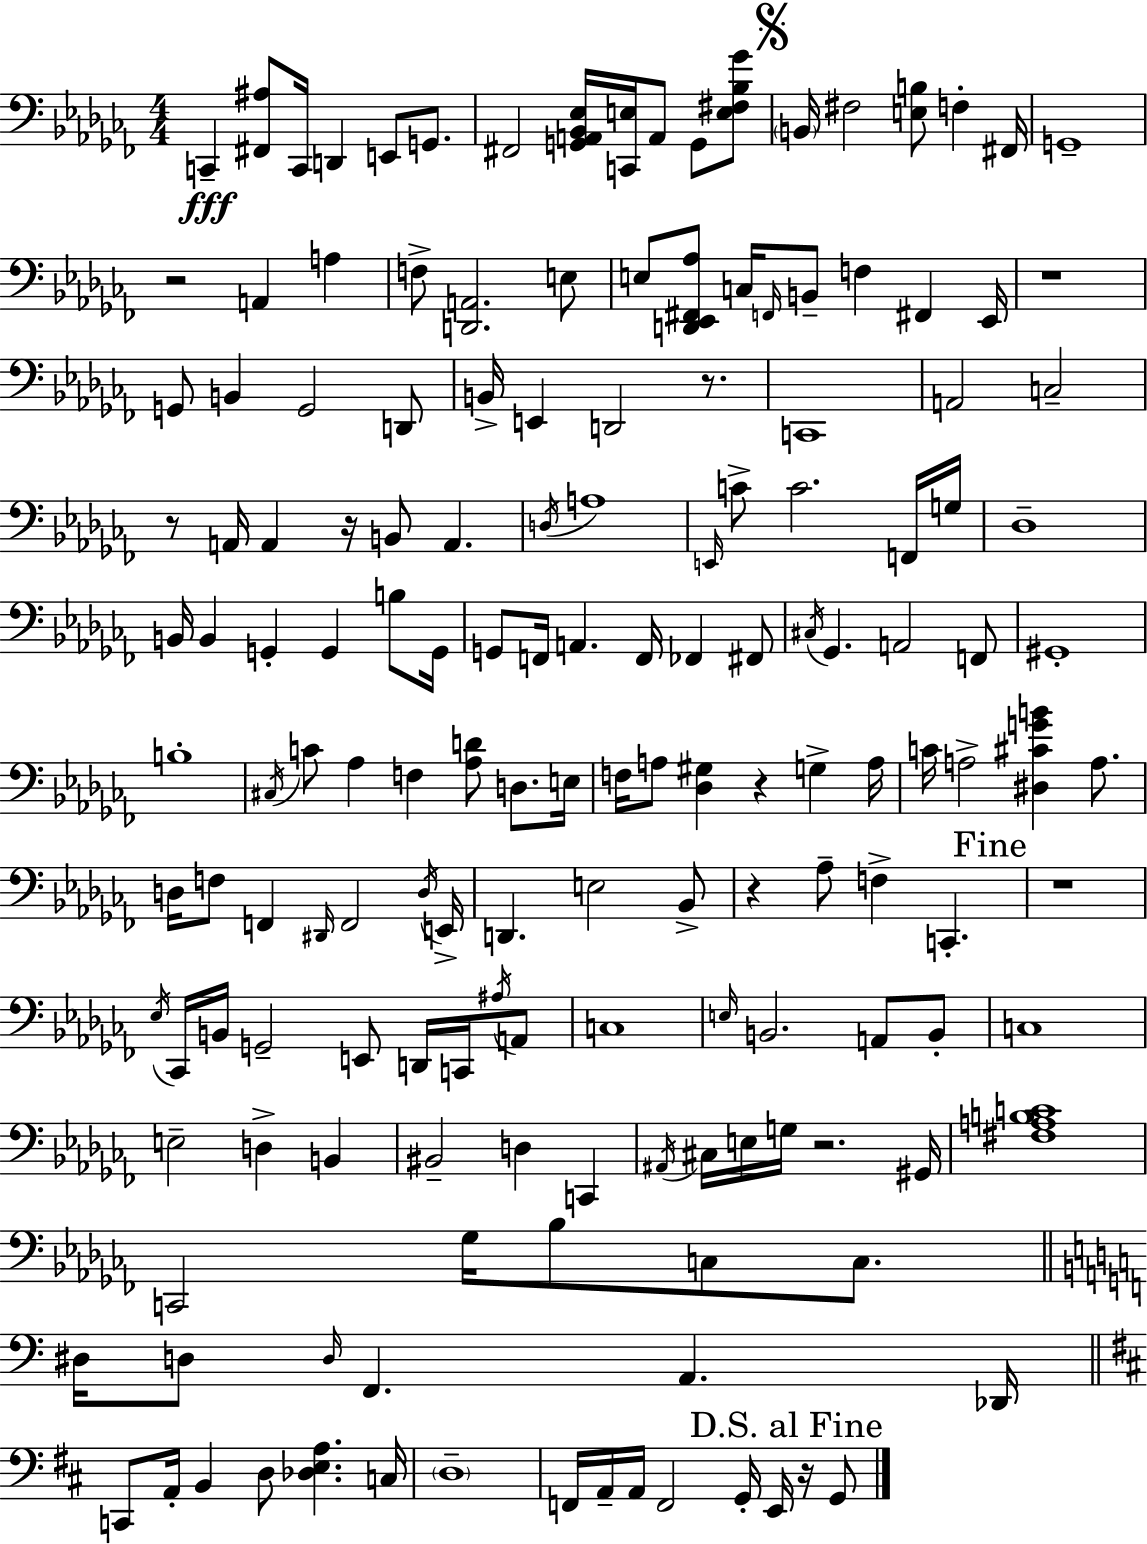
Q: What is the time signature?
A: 4/4